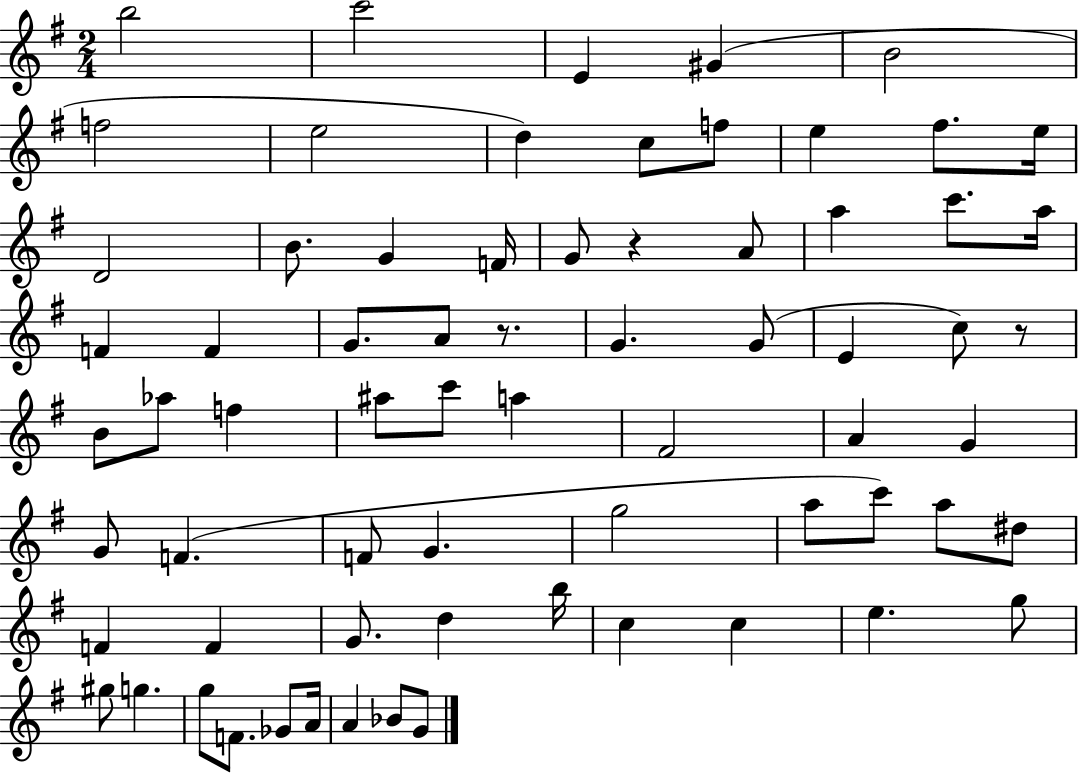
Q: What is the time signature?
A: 2/4